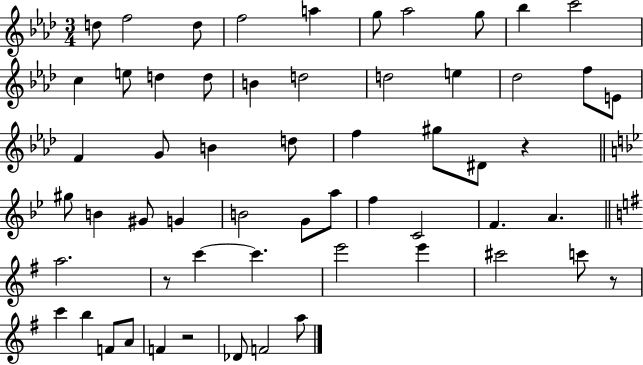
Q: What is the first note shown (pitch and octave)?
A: D5